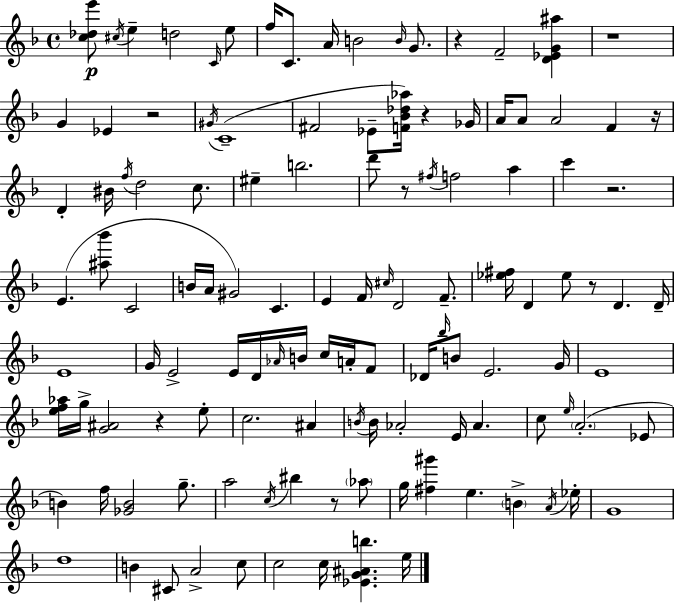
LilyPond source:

{
  \clef treble
  \time 4/4
  \defaultTimeSignature
  \key d \minor
  <c'' des'' e'''>8\p \acciaccatura { cis''16 } e''4-- d''2 \grace { c'16 } e''8 | f''16 c'8. a'16 b'2 \grace { b'16 } g'8. | r4 f'2-- <d' ees' g' ais''>4 | r1 | \break g'4 ees'4 r2 | \acciaccatura { gis'16 }( c'1-- | fis'2 ees'8-- <f' bes' des'' aes''>16) r4 ges'16 | a'16 a'8 a'2 f'4 r16 | \break d'4-. bis'16 \acciaccatura { f''16 } d''2 c''8. | eis''4-- b''2. | d'''8 r8 \acciaccatura { fis''16 } f''2 a''4 | c'''4 r2. | \break e'4.( <ais'' bes'''>8 c'2 | b'16 a'16 gis'2) c'4. | e'4 f'16 \grace { cis''16 } d'2 f'8.-- | <ees'' fis''>16 d'4 ees''8 r8 d'4. d'16-- | \break e'1 | g'16 e'2-> e'16 d'16 \grace { aes'16 } b'16 c''16 a'16-. f'8 | des'16 \grace { bes''16 } b'8 e'2. g'16 | e'1 | \break <e'' f'' aes''>16 g''16-> <g' ais'>2 r4 e''8-. | c''2. ais'4 | \acciaccatura { b'16 } b'16 aes'2-. e'16 aes'4. | c''8 \grace { e''16 } \parenthesize a'2.-.( ees'8 | \break b'4) f''16 <ges' b'>2 g''8.-- | a''2 \acciaccatura { c''16 } bis''4 r8 \parenthesize aes''8 | g''16 <fis'' gis'''>4 e''4. \parenthesize b'4-> \acciaccatura { a'16 } ees''16-. | g'1 | \break d''1 | b'4 cis'8 a'2-> c''8 | c''2 c''16 <ees' g' ais' b''>4. e''16 | \bar "|."
}